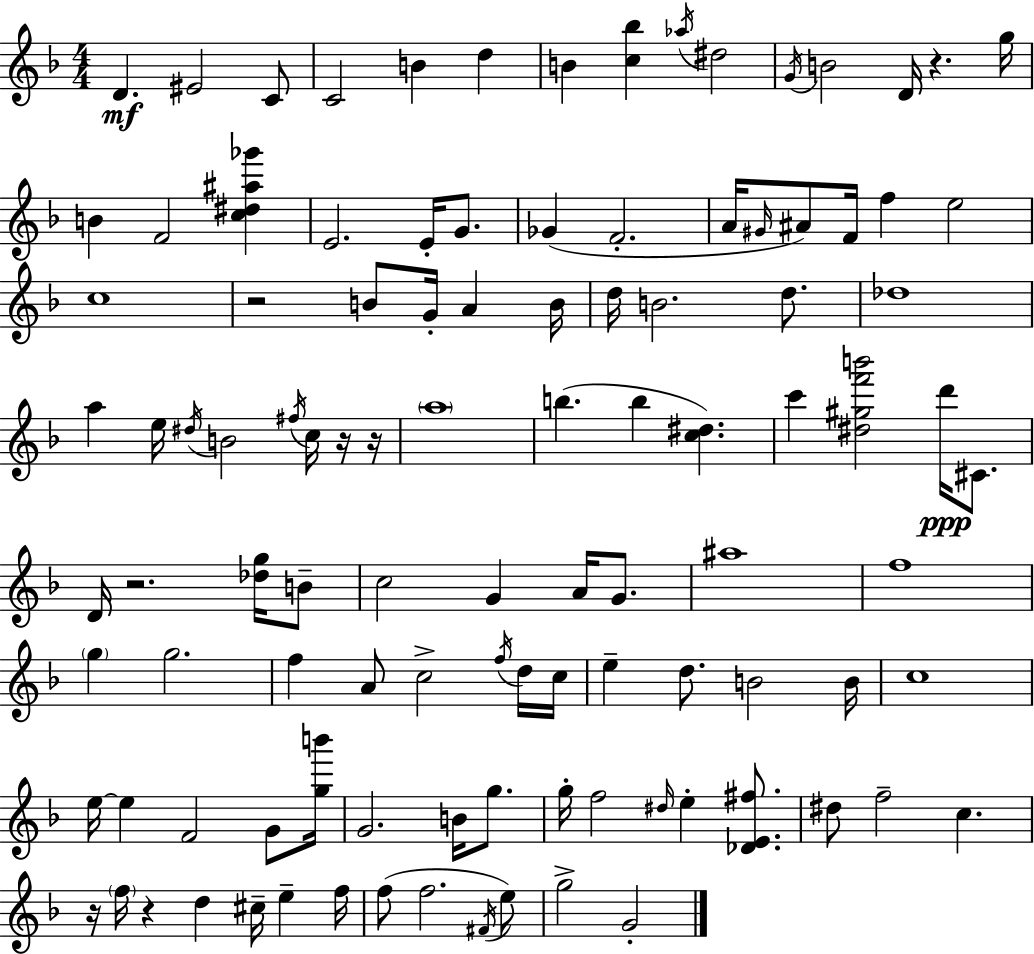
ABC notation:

X:1
T:
M:4/4
L:1/8
K:F
!mf!D3 ^E4 C | C4 =B2 d2 | =B2 [c_b]2 {/_a/2} ^d4 | {/G/2} =B4 D/2 z3 g/2 |
=B2 F4 [c^d^a_g']2 | E6 .E/2 G3/2 | (_G2 .F6 | A/2 {^G/2} ^A) F/2 f2 e4 |
c8 | z4 =B .G/2 A2 =B/2 | d/2 =B6 d3/2 | _d8 |
a2 e/2 {/^d/2} =B4 {/^f/2} c/2 z/2 z/2 | a8 | (=b3 =b2 [c^d]3) | c'2 [^d^gf'=b']4 !ppp!=d'/2 ^C3/2 |
D/2 z6 [_dg]/2 !tenuto!=B | c4 G2 A/2 G3/2 | ^a8 | f8 |
g2 g6 | f2 A !accent!c4 {/f/2} d/2 c/2 | !tenuto!e2 d3/2 =B4 =B/2 | c8 |
e/2- e2 F4 G [g=b']/2 | G6 =B/2 g3/2 | .g/2 f4 {^d/2} .e2 [_DE^f]3/2 | ^d !tenuto!f4 c3 |
z/2 f/2 z2 d2 !tenuto!^c/2 !tenuto!e2 f/2 | (f f6 {/^F/2} e) | !accent!g4 .G4 |]